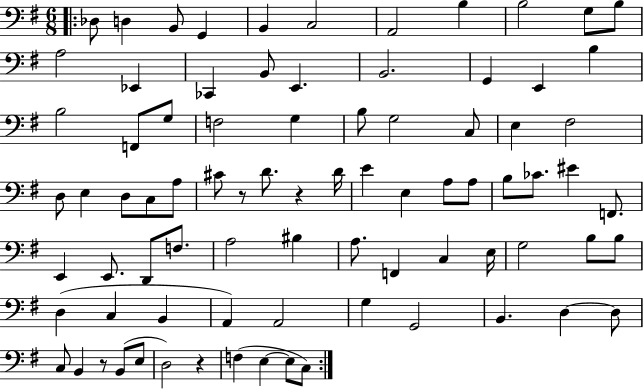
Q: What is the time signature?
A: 6/8